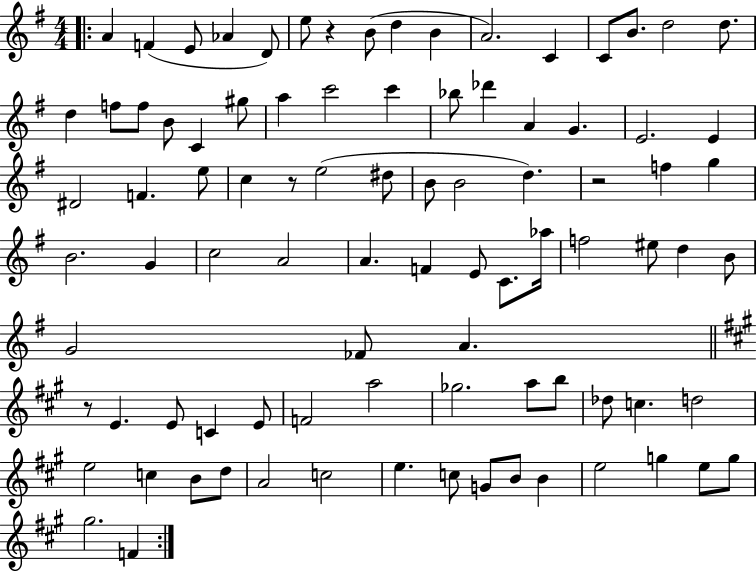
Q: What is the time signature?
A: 4/4